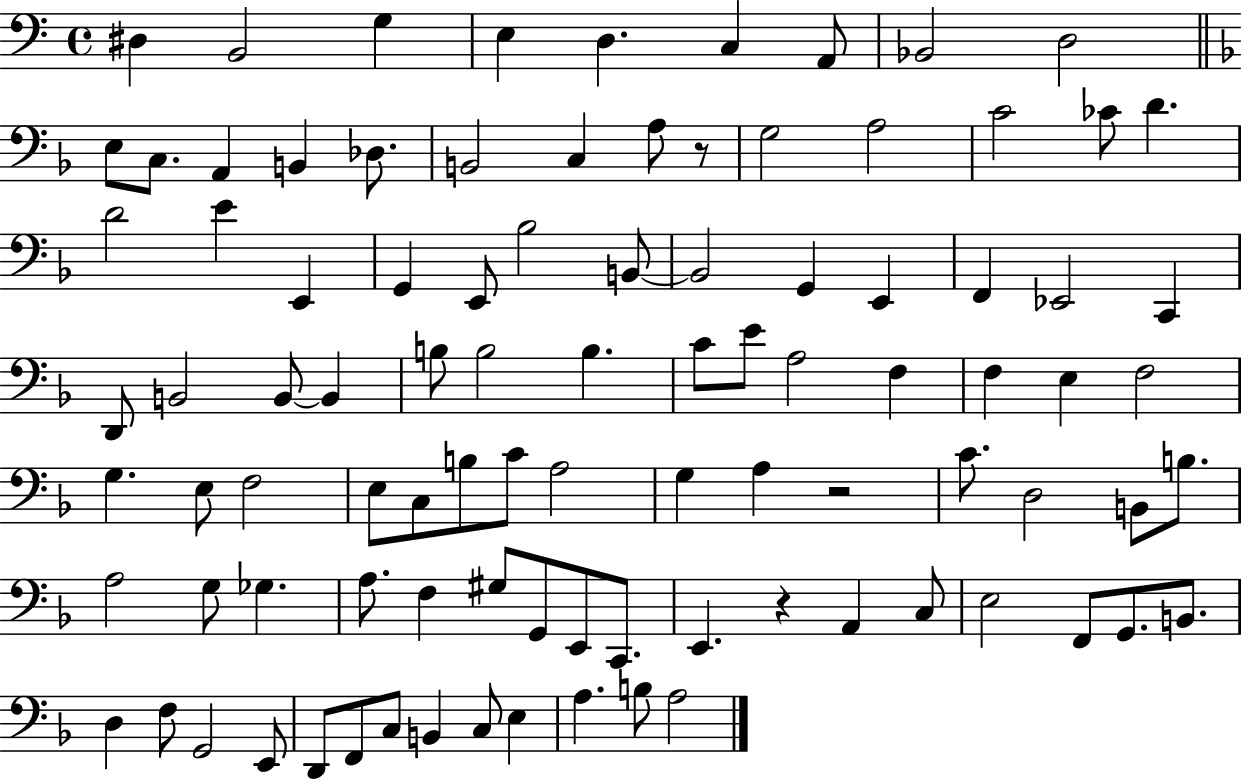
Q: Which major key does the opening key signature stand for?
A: C major